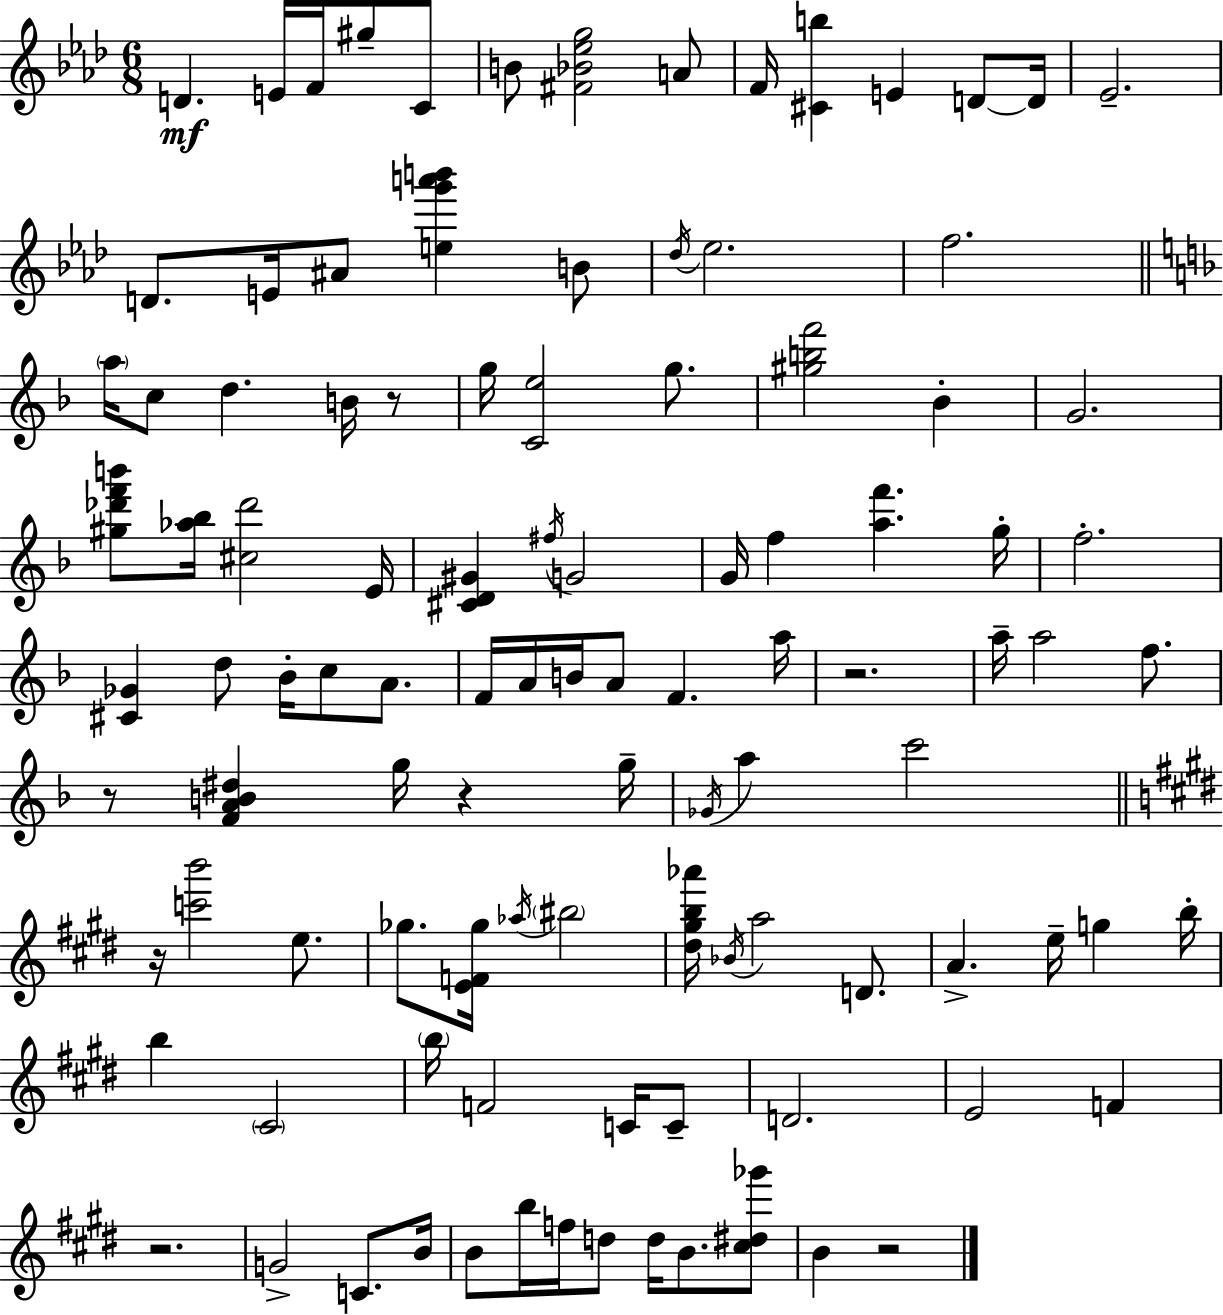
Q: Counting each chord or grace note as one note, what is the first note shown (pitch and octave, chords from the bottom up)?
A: D4